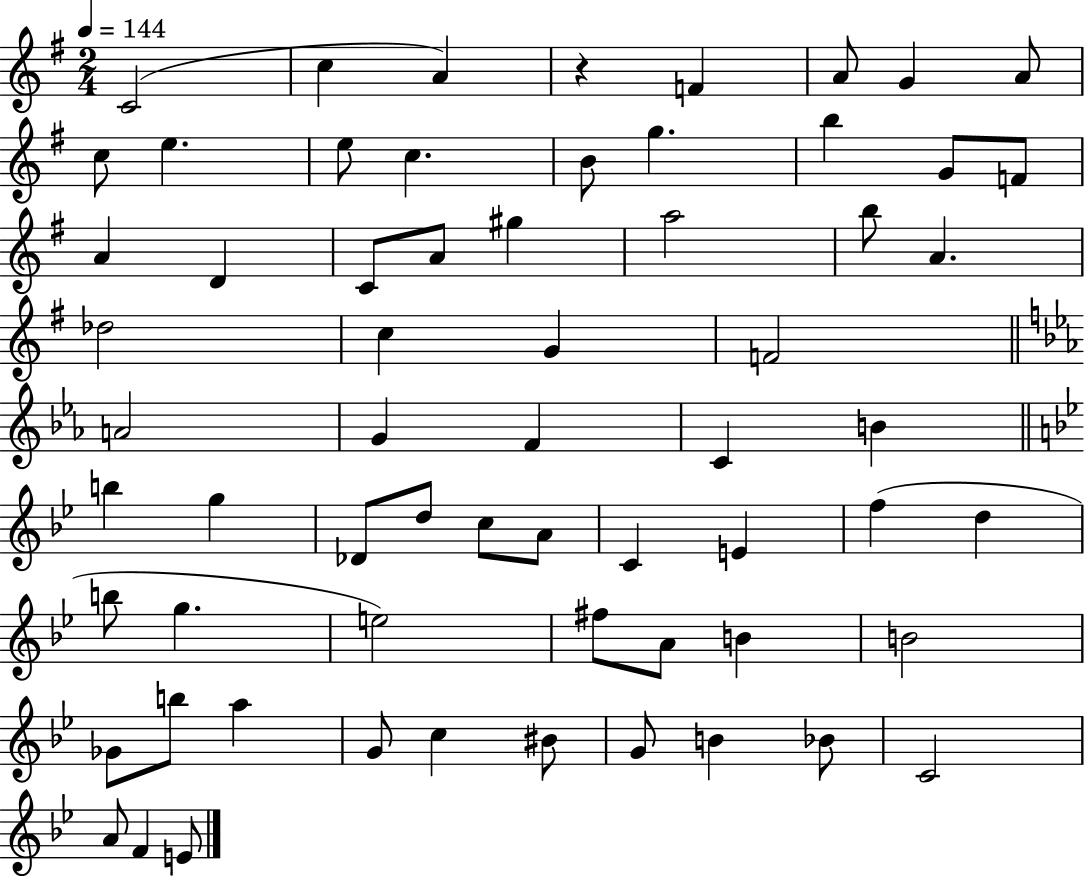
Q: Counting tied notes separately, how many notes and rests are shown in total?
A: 64